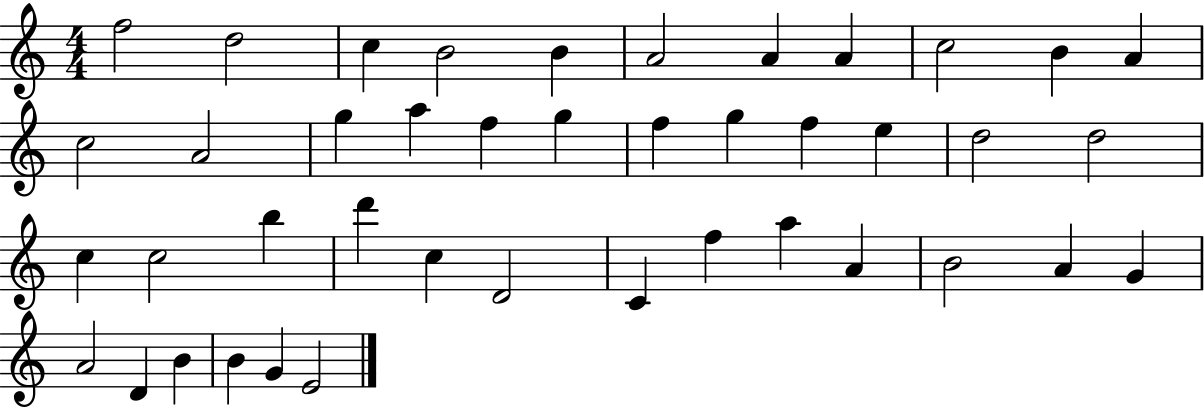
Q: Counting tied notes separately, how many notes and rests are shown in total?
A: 42